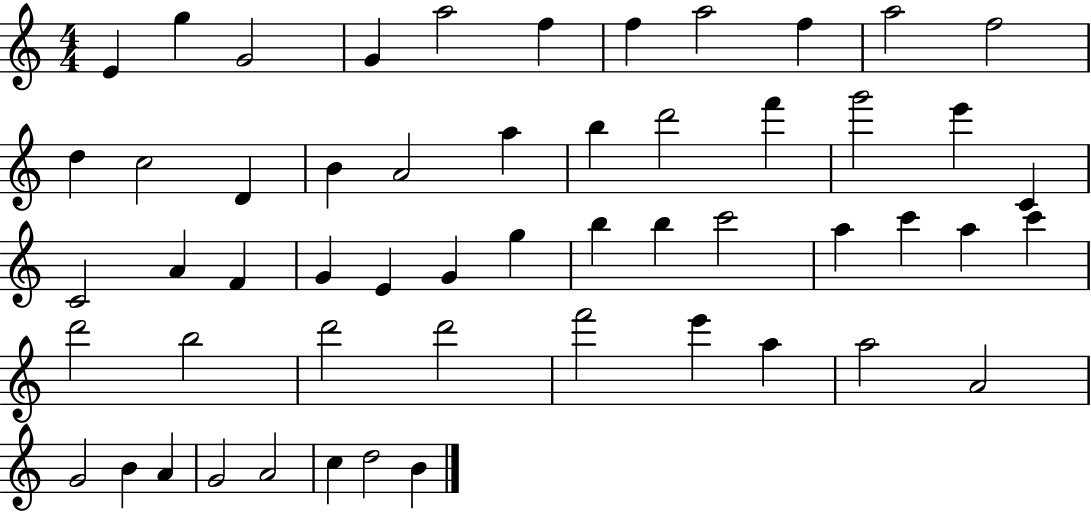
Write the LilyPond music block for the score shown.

{
  \clef treble
  \numericTimeSignature
  \time 4/4
  \key c \major
  e'4 g''4 g'2 | g'4 a''2 f''4 | f''4 a''2 f''4 | a''2 f''2 | \break d''4 c''2 d'4 | b'4 a'2 a''4 | b''4 d'''2 f'''4 | g'''2 e'''4 c'4 | \break c'2 a'4 f'4 | g'4 e'4 g'4 g''4 | b''4 b''4 c'''2 | a''4 c'''4 a''4 c'''4 | \break d'''2 b''2 | d'''2 d'''2 | f'''2 e'''4 a''4 | a''2 a'2 | \break g'2 b'4 a'4 | g'2 a'2 | c''4 d''2 b'4 | \bar "|."
}